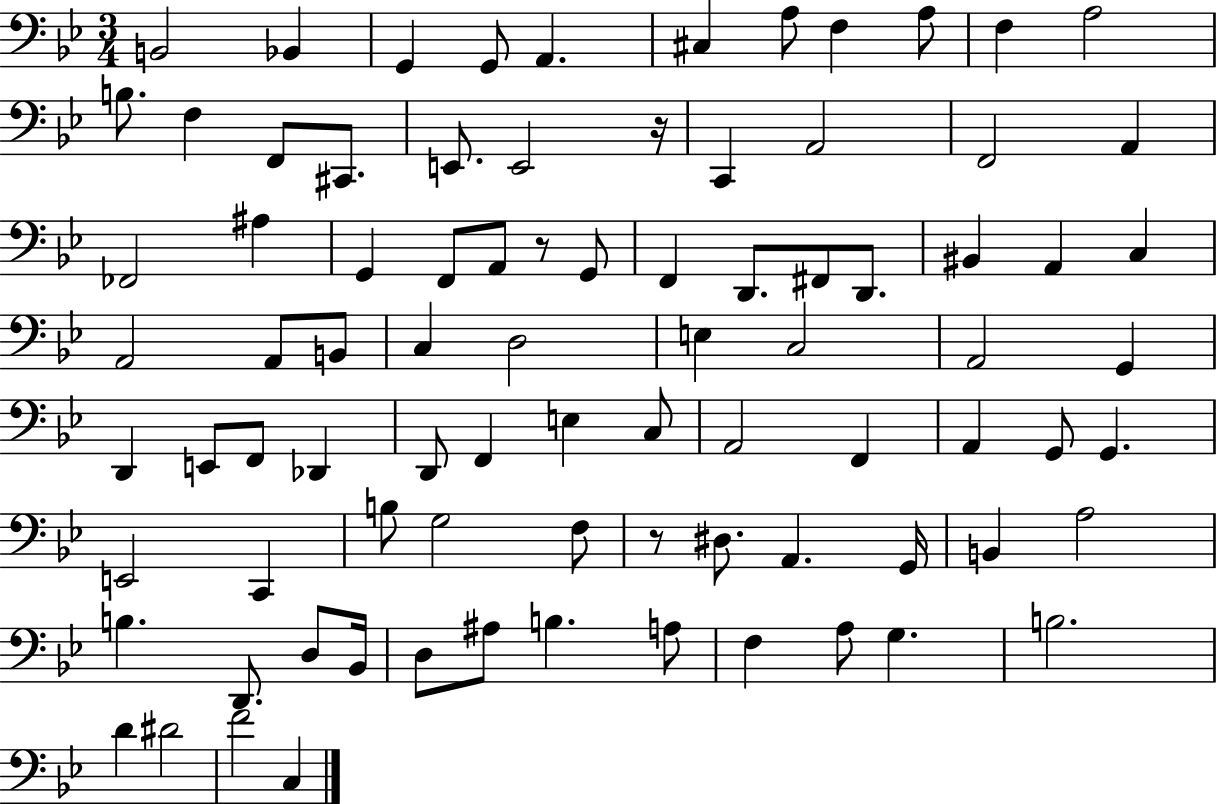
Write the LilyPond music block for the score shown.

{
  \clef bass
  \numericTimeSignature
  \time 3/4
  \key bes \major
  b,2 bes,4 | g,4 g,8 a,4. | cis4 a8 f4 a8 | f4 a2 | \break b8. f4 f,8 cis,8. | e,8. e,2 r16 | c,4 a,2 | f,2 a,4 | \break fes,2 ais4 | g,4 f,8 a,8 r8 g,8 | f,4 d,8. fis,8 d,8. | bis,4 a,4 c4 | \break a,2 a,8 b,8 | c4 d2 | e4 c2 | a,2 g,4 | \break d,4 e,8 f,8 des,4 | d,8 f,4 e4 c8 | a,2 f,4 | a,4 g,8 g,4. | \break e,2 c,4 | b8 g2 f8 | r8 dis8. a,4. g,16 | b,4 a2 | \break b4. d,8. d8 bes,16 | d8 ais8 b4. a8 | f4 a8 g4. | b2. | \break d'4 dis'2 | f'2 c4 | \bar "|."
}